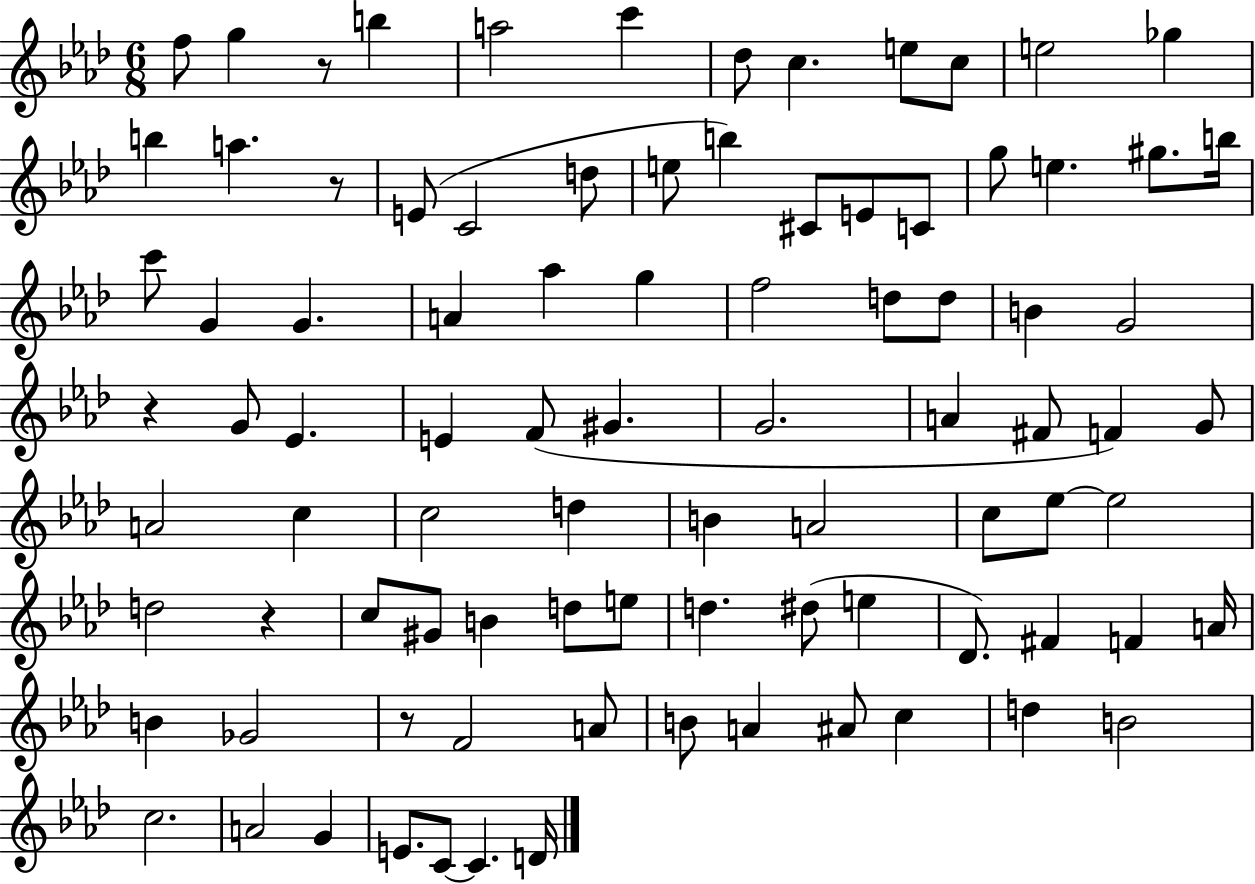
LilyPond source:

{
  \clef treble
  \numericTimeSignature
  \time 6/8
  \key aes \major
  f''8 g''4 r8 b''4 | a''2 c'''4 | des''8 c''4. e''8 c''8 | e''2 ges''4 | \break b''4 a''4. r8 | e'8( c'2 d''8 | e''8 b''4) cis'8 e'8 c'8 | g''8 e''4. gis''8. b''16 | \break c'''8 g'4 g'4. | a'4 aes''4 g''4 | f''2 d''8 d''8 | b'4 g'2 | \break r4 g'8 ees'4. | e'4 f'8( gis'4. | g'2. | a'4 fis'8 f'4) g'8 | \break a'2 c''4 | c''2 d''4 | b'4 a'2 | c''8 ees''8~ ees''2 | \break d''2 r4 | c''8 gis'8 b'4 d''8 e''8 | d''4. dis''8( e''4 | des'8.) fis'4 f'4 a'16 | \break b'4 ges'2 | r8 f'2 a'8 | b'8 a'4 ais'8 c''4 | d''4 b'2 | \break c''2. | a'2 g'4 | e'8. c'8~ c'4. d'16 | \bar "|."
}